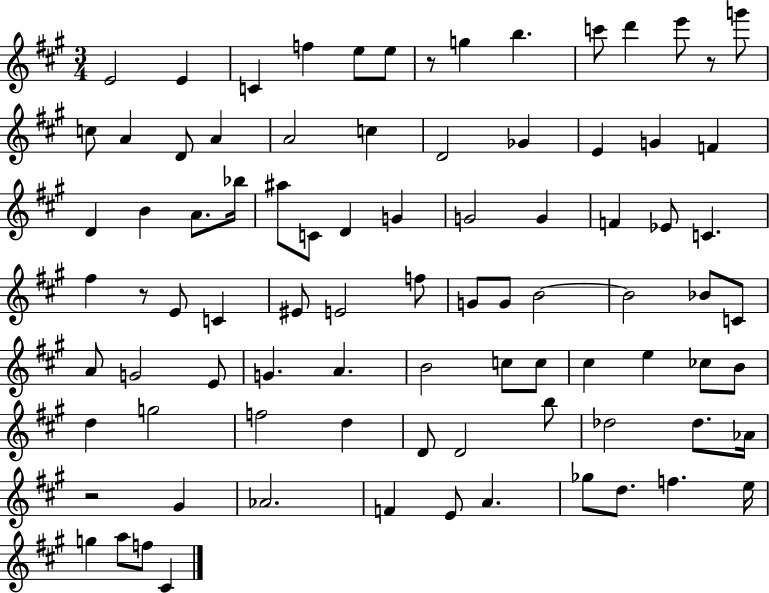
{
  \clef treble
  \numericTimeSignature
  \time 3/4
  \key a \major
  e'2 e'4 | c'4 f''4 e''8 e''8 | r8 g''4 b''4. | c'''8 d'''4 e'''8 r8 g'''8 | \break c''8 a'4 d'8 a'4 | a'2 c''4 | d'2 ges'4 | e'4 g'4 f'4 | \break d'4 b'4 a'8. bes''16 | ais''8 c'8 d'4 g'4 | g'2 g'4 | f'4 ees'8 c'4. | \break fis''4 r8 e'8 c'4 | eis'8 e'2 f''8 | g'8 g'8 b'2~ | b'2 bes'8 c'8 | \break a'8 g'2 e'8 | g'4. a'4. | b'2 c''8 c''8 | cis''4 e''4 ces''8 b'8 | \break d''4 g''2 | f''2 d''4 | d'8 d'2 b''8 | des''2 des''8. aes'16 | \break r2 gis'4 | aes'2. | f'4 e'8 a'4. | ges''8 d''8. f''4. e''16 | \break g''4 a''8 f''8 cis'4 | \bar "|."
}